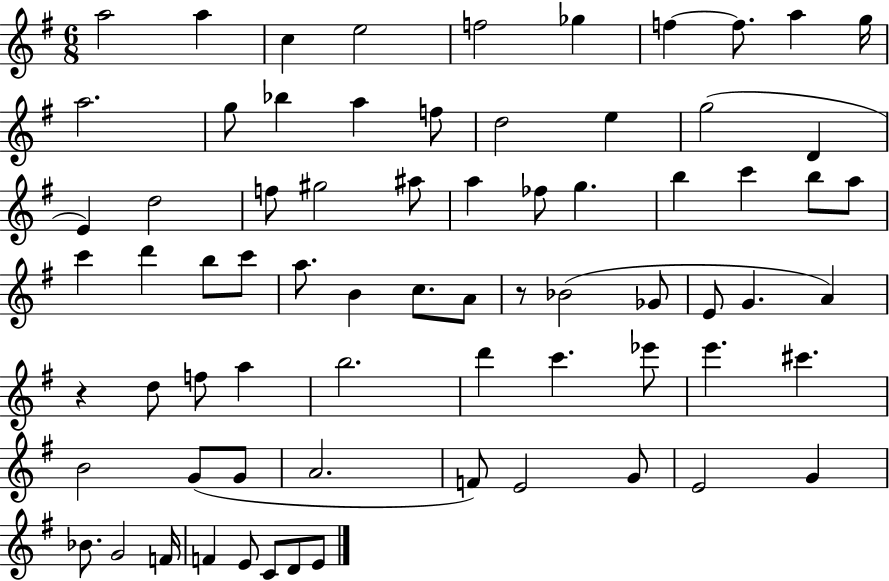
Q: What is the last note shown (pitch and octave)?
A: E4